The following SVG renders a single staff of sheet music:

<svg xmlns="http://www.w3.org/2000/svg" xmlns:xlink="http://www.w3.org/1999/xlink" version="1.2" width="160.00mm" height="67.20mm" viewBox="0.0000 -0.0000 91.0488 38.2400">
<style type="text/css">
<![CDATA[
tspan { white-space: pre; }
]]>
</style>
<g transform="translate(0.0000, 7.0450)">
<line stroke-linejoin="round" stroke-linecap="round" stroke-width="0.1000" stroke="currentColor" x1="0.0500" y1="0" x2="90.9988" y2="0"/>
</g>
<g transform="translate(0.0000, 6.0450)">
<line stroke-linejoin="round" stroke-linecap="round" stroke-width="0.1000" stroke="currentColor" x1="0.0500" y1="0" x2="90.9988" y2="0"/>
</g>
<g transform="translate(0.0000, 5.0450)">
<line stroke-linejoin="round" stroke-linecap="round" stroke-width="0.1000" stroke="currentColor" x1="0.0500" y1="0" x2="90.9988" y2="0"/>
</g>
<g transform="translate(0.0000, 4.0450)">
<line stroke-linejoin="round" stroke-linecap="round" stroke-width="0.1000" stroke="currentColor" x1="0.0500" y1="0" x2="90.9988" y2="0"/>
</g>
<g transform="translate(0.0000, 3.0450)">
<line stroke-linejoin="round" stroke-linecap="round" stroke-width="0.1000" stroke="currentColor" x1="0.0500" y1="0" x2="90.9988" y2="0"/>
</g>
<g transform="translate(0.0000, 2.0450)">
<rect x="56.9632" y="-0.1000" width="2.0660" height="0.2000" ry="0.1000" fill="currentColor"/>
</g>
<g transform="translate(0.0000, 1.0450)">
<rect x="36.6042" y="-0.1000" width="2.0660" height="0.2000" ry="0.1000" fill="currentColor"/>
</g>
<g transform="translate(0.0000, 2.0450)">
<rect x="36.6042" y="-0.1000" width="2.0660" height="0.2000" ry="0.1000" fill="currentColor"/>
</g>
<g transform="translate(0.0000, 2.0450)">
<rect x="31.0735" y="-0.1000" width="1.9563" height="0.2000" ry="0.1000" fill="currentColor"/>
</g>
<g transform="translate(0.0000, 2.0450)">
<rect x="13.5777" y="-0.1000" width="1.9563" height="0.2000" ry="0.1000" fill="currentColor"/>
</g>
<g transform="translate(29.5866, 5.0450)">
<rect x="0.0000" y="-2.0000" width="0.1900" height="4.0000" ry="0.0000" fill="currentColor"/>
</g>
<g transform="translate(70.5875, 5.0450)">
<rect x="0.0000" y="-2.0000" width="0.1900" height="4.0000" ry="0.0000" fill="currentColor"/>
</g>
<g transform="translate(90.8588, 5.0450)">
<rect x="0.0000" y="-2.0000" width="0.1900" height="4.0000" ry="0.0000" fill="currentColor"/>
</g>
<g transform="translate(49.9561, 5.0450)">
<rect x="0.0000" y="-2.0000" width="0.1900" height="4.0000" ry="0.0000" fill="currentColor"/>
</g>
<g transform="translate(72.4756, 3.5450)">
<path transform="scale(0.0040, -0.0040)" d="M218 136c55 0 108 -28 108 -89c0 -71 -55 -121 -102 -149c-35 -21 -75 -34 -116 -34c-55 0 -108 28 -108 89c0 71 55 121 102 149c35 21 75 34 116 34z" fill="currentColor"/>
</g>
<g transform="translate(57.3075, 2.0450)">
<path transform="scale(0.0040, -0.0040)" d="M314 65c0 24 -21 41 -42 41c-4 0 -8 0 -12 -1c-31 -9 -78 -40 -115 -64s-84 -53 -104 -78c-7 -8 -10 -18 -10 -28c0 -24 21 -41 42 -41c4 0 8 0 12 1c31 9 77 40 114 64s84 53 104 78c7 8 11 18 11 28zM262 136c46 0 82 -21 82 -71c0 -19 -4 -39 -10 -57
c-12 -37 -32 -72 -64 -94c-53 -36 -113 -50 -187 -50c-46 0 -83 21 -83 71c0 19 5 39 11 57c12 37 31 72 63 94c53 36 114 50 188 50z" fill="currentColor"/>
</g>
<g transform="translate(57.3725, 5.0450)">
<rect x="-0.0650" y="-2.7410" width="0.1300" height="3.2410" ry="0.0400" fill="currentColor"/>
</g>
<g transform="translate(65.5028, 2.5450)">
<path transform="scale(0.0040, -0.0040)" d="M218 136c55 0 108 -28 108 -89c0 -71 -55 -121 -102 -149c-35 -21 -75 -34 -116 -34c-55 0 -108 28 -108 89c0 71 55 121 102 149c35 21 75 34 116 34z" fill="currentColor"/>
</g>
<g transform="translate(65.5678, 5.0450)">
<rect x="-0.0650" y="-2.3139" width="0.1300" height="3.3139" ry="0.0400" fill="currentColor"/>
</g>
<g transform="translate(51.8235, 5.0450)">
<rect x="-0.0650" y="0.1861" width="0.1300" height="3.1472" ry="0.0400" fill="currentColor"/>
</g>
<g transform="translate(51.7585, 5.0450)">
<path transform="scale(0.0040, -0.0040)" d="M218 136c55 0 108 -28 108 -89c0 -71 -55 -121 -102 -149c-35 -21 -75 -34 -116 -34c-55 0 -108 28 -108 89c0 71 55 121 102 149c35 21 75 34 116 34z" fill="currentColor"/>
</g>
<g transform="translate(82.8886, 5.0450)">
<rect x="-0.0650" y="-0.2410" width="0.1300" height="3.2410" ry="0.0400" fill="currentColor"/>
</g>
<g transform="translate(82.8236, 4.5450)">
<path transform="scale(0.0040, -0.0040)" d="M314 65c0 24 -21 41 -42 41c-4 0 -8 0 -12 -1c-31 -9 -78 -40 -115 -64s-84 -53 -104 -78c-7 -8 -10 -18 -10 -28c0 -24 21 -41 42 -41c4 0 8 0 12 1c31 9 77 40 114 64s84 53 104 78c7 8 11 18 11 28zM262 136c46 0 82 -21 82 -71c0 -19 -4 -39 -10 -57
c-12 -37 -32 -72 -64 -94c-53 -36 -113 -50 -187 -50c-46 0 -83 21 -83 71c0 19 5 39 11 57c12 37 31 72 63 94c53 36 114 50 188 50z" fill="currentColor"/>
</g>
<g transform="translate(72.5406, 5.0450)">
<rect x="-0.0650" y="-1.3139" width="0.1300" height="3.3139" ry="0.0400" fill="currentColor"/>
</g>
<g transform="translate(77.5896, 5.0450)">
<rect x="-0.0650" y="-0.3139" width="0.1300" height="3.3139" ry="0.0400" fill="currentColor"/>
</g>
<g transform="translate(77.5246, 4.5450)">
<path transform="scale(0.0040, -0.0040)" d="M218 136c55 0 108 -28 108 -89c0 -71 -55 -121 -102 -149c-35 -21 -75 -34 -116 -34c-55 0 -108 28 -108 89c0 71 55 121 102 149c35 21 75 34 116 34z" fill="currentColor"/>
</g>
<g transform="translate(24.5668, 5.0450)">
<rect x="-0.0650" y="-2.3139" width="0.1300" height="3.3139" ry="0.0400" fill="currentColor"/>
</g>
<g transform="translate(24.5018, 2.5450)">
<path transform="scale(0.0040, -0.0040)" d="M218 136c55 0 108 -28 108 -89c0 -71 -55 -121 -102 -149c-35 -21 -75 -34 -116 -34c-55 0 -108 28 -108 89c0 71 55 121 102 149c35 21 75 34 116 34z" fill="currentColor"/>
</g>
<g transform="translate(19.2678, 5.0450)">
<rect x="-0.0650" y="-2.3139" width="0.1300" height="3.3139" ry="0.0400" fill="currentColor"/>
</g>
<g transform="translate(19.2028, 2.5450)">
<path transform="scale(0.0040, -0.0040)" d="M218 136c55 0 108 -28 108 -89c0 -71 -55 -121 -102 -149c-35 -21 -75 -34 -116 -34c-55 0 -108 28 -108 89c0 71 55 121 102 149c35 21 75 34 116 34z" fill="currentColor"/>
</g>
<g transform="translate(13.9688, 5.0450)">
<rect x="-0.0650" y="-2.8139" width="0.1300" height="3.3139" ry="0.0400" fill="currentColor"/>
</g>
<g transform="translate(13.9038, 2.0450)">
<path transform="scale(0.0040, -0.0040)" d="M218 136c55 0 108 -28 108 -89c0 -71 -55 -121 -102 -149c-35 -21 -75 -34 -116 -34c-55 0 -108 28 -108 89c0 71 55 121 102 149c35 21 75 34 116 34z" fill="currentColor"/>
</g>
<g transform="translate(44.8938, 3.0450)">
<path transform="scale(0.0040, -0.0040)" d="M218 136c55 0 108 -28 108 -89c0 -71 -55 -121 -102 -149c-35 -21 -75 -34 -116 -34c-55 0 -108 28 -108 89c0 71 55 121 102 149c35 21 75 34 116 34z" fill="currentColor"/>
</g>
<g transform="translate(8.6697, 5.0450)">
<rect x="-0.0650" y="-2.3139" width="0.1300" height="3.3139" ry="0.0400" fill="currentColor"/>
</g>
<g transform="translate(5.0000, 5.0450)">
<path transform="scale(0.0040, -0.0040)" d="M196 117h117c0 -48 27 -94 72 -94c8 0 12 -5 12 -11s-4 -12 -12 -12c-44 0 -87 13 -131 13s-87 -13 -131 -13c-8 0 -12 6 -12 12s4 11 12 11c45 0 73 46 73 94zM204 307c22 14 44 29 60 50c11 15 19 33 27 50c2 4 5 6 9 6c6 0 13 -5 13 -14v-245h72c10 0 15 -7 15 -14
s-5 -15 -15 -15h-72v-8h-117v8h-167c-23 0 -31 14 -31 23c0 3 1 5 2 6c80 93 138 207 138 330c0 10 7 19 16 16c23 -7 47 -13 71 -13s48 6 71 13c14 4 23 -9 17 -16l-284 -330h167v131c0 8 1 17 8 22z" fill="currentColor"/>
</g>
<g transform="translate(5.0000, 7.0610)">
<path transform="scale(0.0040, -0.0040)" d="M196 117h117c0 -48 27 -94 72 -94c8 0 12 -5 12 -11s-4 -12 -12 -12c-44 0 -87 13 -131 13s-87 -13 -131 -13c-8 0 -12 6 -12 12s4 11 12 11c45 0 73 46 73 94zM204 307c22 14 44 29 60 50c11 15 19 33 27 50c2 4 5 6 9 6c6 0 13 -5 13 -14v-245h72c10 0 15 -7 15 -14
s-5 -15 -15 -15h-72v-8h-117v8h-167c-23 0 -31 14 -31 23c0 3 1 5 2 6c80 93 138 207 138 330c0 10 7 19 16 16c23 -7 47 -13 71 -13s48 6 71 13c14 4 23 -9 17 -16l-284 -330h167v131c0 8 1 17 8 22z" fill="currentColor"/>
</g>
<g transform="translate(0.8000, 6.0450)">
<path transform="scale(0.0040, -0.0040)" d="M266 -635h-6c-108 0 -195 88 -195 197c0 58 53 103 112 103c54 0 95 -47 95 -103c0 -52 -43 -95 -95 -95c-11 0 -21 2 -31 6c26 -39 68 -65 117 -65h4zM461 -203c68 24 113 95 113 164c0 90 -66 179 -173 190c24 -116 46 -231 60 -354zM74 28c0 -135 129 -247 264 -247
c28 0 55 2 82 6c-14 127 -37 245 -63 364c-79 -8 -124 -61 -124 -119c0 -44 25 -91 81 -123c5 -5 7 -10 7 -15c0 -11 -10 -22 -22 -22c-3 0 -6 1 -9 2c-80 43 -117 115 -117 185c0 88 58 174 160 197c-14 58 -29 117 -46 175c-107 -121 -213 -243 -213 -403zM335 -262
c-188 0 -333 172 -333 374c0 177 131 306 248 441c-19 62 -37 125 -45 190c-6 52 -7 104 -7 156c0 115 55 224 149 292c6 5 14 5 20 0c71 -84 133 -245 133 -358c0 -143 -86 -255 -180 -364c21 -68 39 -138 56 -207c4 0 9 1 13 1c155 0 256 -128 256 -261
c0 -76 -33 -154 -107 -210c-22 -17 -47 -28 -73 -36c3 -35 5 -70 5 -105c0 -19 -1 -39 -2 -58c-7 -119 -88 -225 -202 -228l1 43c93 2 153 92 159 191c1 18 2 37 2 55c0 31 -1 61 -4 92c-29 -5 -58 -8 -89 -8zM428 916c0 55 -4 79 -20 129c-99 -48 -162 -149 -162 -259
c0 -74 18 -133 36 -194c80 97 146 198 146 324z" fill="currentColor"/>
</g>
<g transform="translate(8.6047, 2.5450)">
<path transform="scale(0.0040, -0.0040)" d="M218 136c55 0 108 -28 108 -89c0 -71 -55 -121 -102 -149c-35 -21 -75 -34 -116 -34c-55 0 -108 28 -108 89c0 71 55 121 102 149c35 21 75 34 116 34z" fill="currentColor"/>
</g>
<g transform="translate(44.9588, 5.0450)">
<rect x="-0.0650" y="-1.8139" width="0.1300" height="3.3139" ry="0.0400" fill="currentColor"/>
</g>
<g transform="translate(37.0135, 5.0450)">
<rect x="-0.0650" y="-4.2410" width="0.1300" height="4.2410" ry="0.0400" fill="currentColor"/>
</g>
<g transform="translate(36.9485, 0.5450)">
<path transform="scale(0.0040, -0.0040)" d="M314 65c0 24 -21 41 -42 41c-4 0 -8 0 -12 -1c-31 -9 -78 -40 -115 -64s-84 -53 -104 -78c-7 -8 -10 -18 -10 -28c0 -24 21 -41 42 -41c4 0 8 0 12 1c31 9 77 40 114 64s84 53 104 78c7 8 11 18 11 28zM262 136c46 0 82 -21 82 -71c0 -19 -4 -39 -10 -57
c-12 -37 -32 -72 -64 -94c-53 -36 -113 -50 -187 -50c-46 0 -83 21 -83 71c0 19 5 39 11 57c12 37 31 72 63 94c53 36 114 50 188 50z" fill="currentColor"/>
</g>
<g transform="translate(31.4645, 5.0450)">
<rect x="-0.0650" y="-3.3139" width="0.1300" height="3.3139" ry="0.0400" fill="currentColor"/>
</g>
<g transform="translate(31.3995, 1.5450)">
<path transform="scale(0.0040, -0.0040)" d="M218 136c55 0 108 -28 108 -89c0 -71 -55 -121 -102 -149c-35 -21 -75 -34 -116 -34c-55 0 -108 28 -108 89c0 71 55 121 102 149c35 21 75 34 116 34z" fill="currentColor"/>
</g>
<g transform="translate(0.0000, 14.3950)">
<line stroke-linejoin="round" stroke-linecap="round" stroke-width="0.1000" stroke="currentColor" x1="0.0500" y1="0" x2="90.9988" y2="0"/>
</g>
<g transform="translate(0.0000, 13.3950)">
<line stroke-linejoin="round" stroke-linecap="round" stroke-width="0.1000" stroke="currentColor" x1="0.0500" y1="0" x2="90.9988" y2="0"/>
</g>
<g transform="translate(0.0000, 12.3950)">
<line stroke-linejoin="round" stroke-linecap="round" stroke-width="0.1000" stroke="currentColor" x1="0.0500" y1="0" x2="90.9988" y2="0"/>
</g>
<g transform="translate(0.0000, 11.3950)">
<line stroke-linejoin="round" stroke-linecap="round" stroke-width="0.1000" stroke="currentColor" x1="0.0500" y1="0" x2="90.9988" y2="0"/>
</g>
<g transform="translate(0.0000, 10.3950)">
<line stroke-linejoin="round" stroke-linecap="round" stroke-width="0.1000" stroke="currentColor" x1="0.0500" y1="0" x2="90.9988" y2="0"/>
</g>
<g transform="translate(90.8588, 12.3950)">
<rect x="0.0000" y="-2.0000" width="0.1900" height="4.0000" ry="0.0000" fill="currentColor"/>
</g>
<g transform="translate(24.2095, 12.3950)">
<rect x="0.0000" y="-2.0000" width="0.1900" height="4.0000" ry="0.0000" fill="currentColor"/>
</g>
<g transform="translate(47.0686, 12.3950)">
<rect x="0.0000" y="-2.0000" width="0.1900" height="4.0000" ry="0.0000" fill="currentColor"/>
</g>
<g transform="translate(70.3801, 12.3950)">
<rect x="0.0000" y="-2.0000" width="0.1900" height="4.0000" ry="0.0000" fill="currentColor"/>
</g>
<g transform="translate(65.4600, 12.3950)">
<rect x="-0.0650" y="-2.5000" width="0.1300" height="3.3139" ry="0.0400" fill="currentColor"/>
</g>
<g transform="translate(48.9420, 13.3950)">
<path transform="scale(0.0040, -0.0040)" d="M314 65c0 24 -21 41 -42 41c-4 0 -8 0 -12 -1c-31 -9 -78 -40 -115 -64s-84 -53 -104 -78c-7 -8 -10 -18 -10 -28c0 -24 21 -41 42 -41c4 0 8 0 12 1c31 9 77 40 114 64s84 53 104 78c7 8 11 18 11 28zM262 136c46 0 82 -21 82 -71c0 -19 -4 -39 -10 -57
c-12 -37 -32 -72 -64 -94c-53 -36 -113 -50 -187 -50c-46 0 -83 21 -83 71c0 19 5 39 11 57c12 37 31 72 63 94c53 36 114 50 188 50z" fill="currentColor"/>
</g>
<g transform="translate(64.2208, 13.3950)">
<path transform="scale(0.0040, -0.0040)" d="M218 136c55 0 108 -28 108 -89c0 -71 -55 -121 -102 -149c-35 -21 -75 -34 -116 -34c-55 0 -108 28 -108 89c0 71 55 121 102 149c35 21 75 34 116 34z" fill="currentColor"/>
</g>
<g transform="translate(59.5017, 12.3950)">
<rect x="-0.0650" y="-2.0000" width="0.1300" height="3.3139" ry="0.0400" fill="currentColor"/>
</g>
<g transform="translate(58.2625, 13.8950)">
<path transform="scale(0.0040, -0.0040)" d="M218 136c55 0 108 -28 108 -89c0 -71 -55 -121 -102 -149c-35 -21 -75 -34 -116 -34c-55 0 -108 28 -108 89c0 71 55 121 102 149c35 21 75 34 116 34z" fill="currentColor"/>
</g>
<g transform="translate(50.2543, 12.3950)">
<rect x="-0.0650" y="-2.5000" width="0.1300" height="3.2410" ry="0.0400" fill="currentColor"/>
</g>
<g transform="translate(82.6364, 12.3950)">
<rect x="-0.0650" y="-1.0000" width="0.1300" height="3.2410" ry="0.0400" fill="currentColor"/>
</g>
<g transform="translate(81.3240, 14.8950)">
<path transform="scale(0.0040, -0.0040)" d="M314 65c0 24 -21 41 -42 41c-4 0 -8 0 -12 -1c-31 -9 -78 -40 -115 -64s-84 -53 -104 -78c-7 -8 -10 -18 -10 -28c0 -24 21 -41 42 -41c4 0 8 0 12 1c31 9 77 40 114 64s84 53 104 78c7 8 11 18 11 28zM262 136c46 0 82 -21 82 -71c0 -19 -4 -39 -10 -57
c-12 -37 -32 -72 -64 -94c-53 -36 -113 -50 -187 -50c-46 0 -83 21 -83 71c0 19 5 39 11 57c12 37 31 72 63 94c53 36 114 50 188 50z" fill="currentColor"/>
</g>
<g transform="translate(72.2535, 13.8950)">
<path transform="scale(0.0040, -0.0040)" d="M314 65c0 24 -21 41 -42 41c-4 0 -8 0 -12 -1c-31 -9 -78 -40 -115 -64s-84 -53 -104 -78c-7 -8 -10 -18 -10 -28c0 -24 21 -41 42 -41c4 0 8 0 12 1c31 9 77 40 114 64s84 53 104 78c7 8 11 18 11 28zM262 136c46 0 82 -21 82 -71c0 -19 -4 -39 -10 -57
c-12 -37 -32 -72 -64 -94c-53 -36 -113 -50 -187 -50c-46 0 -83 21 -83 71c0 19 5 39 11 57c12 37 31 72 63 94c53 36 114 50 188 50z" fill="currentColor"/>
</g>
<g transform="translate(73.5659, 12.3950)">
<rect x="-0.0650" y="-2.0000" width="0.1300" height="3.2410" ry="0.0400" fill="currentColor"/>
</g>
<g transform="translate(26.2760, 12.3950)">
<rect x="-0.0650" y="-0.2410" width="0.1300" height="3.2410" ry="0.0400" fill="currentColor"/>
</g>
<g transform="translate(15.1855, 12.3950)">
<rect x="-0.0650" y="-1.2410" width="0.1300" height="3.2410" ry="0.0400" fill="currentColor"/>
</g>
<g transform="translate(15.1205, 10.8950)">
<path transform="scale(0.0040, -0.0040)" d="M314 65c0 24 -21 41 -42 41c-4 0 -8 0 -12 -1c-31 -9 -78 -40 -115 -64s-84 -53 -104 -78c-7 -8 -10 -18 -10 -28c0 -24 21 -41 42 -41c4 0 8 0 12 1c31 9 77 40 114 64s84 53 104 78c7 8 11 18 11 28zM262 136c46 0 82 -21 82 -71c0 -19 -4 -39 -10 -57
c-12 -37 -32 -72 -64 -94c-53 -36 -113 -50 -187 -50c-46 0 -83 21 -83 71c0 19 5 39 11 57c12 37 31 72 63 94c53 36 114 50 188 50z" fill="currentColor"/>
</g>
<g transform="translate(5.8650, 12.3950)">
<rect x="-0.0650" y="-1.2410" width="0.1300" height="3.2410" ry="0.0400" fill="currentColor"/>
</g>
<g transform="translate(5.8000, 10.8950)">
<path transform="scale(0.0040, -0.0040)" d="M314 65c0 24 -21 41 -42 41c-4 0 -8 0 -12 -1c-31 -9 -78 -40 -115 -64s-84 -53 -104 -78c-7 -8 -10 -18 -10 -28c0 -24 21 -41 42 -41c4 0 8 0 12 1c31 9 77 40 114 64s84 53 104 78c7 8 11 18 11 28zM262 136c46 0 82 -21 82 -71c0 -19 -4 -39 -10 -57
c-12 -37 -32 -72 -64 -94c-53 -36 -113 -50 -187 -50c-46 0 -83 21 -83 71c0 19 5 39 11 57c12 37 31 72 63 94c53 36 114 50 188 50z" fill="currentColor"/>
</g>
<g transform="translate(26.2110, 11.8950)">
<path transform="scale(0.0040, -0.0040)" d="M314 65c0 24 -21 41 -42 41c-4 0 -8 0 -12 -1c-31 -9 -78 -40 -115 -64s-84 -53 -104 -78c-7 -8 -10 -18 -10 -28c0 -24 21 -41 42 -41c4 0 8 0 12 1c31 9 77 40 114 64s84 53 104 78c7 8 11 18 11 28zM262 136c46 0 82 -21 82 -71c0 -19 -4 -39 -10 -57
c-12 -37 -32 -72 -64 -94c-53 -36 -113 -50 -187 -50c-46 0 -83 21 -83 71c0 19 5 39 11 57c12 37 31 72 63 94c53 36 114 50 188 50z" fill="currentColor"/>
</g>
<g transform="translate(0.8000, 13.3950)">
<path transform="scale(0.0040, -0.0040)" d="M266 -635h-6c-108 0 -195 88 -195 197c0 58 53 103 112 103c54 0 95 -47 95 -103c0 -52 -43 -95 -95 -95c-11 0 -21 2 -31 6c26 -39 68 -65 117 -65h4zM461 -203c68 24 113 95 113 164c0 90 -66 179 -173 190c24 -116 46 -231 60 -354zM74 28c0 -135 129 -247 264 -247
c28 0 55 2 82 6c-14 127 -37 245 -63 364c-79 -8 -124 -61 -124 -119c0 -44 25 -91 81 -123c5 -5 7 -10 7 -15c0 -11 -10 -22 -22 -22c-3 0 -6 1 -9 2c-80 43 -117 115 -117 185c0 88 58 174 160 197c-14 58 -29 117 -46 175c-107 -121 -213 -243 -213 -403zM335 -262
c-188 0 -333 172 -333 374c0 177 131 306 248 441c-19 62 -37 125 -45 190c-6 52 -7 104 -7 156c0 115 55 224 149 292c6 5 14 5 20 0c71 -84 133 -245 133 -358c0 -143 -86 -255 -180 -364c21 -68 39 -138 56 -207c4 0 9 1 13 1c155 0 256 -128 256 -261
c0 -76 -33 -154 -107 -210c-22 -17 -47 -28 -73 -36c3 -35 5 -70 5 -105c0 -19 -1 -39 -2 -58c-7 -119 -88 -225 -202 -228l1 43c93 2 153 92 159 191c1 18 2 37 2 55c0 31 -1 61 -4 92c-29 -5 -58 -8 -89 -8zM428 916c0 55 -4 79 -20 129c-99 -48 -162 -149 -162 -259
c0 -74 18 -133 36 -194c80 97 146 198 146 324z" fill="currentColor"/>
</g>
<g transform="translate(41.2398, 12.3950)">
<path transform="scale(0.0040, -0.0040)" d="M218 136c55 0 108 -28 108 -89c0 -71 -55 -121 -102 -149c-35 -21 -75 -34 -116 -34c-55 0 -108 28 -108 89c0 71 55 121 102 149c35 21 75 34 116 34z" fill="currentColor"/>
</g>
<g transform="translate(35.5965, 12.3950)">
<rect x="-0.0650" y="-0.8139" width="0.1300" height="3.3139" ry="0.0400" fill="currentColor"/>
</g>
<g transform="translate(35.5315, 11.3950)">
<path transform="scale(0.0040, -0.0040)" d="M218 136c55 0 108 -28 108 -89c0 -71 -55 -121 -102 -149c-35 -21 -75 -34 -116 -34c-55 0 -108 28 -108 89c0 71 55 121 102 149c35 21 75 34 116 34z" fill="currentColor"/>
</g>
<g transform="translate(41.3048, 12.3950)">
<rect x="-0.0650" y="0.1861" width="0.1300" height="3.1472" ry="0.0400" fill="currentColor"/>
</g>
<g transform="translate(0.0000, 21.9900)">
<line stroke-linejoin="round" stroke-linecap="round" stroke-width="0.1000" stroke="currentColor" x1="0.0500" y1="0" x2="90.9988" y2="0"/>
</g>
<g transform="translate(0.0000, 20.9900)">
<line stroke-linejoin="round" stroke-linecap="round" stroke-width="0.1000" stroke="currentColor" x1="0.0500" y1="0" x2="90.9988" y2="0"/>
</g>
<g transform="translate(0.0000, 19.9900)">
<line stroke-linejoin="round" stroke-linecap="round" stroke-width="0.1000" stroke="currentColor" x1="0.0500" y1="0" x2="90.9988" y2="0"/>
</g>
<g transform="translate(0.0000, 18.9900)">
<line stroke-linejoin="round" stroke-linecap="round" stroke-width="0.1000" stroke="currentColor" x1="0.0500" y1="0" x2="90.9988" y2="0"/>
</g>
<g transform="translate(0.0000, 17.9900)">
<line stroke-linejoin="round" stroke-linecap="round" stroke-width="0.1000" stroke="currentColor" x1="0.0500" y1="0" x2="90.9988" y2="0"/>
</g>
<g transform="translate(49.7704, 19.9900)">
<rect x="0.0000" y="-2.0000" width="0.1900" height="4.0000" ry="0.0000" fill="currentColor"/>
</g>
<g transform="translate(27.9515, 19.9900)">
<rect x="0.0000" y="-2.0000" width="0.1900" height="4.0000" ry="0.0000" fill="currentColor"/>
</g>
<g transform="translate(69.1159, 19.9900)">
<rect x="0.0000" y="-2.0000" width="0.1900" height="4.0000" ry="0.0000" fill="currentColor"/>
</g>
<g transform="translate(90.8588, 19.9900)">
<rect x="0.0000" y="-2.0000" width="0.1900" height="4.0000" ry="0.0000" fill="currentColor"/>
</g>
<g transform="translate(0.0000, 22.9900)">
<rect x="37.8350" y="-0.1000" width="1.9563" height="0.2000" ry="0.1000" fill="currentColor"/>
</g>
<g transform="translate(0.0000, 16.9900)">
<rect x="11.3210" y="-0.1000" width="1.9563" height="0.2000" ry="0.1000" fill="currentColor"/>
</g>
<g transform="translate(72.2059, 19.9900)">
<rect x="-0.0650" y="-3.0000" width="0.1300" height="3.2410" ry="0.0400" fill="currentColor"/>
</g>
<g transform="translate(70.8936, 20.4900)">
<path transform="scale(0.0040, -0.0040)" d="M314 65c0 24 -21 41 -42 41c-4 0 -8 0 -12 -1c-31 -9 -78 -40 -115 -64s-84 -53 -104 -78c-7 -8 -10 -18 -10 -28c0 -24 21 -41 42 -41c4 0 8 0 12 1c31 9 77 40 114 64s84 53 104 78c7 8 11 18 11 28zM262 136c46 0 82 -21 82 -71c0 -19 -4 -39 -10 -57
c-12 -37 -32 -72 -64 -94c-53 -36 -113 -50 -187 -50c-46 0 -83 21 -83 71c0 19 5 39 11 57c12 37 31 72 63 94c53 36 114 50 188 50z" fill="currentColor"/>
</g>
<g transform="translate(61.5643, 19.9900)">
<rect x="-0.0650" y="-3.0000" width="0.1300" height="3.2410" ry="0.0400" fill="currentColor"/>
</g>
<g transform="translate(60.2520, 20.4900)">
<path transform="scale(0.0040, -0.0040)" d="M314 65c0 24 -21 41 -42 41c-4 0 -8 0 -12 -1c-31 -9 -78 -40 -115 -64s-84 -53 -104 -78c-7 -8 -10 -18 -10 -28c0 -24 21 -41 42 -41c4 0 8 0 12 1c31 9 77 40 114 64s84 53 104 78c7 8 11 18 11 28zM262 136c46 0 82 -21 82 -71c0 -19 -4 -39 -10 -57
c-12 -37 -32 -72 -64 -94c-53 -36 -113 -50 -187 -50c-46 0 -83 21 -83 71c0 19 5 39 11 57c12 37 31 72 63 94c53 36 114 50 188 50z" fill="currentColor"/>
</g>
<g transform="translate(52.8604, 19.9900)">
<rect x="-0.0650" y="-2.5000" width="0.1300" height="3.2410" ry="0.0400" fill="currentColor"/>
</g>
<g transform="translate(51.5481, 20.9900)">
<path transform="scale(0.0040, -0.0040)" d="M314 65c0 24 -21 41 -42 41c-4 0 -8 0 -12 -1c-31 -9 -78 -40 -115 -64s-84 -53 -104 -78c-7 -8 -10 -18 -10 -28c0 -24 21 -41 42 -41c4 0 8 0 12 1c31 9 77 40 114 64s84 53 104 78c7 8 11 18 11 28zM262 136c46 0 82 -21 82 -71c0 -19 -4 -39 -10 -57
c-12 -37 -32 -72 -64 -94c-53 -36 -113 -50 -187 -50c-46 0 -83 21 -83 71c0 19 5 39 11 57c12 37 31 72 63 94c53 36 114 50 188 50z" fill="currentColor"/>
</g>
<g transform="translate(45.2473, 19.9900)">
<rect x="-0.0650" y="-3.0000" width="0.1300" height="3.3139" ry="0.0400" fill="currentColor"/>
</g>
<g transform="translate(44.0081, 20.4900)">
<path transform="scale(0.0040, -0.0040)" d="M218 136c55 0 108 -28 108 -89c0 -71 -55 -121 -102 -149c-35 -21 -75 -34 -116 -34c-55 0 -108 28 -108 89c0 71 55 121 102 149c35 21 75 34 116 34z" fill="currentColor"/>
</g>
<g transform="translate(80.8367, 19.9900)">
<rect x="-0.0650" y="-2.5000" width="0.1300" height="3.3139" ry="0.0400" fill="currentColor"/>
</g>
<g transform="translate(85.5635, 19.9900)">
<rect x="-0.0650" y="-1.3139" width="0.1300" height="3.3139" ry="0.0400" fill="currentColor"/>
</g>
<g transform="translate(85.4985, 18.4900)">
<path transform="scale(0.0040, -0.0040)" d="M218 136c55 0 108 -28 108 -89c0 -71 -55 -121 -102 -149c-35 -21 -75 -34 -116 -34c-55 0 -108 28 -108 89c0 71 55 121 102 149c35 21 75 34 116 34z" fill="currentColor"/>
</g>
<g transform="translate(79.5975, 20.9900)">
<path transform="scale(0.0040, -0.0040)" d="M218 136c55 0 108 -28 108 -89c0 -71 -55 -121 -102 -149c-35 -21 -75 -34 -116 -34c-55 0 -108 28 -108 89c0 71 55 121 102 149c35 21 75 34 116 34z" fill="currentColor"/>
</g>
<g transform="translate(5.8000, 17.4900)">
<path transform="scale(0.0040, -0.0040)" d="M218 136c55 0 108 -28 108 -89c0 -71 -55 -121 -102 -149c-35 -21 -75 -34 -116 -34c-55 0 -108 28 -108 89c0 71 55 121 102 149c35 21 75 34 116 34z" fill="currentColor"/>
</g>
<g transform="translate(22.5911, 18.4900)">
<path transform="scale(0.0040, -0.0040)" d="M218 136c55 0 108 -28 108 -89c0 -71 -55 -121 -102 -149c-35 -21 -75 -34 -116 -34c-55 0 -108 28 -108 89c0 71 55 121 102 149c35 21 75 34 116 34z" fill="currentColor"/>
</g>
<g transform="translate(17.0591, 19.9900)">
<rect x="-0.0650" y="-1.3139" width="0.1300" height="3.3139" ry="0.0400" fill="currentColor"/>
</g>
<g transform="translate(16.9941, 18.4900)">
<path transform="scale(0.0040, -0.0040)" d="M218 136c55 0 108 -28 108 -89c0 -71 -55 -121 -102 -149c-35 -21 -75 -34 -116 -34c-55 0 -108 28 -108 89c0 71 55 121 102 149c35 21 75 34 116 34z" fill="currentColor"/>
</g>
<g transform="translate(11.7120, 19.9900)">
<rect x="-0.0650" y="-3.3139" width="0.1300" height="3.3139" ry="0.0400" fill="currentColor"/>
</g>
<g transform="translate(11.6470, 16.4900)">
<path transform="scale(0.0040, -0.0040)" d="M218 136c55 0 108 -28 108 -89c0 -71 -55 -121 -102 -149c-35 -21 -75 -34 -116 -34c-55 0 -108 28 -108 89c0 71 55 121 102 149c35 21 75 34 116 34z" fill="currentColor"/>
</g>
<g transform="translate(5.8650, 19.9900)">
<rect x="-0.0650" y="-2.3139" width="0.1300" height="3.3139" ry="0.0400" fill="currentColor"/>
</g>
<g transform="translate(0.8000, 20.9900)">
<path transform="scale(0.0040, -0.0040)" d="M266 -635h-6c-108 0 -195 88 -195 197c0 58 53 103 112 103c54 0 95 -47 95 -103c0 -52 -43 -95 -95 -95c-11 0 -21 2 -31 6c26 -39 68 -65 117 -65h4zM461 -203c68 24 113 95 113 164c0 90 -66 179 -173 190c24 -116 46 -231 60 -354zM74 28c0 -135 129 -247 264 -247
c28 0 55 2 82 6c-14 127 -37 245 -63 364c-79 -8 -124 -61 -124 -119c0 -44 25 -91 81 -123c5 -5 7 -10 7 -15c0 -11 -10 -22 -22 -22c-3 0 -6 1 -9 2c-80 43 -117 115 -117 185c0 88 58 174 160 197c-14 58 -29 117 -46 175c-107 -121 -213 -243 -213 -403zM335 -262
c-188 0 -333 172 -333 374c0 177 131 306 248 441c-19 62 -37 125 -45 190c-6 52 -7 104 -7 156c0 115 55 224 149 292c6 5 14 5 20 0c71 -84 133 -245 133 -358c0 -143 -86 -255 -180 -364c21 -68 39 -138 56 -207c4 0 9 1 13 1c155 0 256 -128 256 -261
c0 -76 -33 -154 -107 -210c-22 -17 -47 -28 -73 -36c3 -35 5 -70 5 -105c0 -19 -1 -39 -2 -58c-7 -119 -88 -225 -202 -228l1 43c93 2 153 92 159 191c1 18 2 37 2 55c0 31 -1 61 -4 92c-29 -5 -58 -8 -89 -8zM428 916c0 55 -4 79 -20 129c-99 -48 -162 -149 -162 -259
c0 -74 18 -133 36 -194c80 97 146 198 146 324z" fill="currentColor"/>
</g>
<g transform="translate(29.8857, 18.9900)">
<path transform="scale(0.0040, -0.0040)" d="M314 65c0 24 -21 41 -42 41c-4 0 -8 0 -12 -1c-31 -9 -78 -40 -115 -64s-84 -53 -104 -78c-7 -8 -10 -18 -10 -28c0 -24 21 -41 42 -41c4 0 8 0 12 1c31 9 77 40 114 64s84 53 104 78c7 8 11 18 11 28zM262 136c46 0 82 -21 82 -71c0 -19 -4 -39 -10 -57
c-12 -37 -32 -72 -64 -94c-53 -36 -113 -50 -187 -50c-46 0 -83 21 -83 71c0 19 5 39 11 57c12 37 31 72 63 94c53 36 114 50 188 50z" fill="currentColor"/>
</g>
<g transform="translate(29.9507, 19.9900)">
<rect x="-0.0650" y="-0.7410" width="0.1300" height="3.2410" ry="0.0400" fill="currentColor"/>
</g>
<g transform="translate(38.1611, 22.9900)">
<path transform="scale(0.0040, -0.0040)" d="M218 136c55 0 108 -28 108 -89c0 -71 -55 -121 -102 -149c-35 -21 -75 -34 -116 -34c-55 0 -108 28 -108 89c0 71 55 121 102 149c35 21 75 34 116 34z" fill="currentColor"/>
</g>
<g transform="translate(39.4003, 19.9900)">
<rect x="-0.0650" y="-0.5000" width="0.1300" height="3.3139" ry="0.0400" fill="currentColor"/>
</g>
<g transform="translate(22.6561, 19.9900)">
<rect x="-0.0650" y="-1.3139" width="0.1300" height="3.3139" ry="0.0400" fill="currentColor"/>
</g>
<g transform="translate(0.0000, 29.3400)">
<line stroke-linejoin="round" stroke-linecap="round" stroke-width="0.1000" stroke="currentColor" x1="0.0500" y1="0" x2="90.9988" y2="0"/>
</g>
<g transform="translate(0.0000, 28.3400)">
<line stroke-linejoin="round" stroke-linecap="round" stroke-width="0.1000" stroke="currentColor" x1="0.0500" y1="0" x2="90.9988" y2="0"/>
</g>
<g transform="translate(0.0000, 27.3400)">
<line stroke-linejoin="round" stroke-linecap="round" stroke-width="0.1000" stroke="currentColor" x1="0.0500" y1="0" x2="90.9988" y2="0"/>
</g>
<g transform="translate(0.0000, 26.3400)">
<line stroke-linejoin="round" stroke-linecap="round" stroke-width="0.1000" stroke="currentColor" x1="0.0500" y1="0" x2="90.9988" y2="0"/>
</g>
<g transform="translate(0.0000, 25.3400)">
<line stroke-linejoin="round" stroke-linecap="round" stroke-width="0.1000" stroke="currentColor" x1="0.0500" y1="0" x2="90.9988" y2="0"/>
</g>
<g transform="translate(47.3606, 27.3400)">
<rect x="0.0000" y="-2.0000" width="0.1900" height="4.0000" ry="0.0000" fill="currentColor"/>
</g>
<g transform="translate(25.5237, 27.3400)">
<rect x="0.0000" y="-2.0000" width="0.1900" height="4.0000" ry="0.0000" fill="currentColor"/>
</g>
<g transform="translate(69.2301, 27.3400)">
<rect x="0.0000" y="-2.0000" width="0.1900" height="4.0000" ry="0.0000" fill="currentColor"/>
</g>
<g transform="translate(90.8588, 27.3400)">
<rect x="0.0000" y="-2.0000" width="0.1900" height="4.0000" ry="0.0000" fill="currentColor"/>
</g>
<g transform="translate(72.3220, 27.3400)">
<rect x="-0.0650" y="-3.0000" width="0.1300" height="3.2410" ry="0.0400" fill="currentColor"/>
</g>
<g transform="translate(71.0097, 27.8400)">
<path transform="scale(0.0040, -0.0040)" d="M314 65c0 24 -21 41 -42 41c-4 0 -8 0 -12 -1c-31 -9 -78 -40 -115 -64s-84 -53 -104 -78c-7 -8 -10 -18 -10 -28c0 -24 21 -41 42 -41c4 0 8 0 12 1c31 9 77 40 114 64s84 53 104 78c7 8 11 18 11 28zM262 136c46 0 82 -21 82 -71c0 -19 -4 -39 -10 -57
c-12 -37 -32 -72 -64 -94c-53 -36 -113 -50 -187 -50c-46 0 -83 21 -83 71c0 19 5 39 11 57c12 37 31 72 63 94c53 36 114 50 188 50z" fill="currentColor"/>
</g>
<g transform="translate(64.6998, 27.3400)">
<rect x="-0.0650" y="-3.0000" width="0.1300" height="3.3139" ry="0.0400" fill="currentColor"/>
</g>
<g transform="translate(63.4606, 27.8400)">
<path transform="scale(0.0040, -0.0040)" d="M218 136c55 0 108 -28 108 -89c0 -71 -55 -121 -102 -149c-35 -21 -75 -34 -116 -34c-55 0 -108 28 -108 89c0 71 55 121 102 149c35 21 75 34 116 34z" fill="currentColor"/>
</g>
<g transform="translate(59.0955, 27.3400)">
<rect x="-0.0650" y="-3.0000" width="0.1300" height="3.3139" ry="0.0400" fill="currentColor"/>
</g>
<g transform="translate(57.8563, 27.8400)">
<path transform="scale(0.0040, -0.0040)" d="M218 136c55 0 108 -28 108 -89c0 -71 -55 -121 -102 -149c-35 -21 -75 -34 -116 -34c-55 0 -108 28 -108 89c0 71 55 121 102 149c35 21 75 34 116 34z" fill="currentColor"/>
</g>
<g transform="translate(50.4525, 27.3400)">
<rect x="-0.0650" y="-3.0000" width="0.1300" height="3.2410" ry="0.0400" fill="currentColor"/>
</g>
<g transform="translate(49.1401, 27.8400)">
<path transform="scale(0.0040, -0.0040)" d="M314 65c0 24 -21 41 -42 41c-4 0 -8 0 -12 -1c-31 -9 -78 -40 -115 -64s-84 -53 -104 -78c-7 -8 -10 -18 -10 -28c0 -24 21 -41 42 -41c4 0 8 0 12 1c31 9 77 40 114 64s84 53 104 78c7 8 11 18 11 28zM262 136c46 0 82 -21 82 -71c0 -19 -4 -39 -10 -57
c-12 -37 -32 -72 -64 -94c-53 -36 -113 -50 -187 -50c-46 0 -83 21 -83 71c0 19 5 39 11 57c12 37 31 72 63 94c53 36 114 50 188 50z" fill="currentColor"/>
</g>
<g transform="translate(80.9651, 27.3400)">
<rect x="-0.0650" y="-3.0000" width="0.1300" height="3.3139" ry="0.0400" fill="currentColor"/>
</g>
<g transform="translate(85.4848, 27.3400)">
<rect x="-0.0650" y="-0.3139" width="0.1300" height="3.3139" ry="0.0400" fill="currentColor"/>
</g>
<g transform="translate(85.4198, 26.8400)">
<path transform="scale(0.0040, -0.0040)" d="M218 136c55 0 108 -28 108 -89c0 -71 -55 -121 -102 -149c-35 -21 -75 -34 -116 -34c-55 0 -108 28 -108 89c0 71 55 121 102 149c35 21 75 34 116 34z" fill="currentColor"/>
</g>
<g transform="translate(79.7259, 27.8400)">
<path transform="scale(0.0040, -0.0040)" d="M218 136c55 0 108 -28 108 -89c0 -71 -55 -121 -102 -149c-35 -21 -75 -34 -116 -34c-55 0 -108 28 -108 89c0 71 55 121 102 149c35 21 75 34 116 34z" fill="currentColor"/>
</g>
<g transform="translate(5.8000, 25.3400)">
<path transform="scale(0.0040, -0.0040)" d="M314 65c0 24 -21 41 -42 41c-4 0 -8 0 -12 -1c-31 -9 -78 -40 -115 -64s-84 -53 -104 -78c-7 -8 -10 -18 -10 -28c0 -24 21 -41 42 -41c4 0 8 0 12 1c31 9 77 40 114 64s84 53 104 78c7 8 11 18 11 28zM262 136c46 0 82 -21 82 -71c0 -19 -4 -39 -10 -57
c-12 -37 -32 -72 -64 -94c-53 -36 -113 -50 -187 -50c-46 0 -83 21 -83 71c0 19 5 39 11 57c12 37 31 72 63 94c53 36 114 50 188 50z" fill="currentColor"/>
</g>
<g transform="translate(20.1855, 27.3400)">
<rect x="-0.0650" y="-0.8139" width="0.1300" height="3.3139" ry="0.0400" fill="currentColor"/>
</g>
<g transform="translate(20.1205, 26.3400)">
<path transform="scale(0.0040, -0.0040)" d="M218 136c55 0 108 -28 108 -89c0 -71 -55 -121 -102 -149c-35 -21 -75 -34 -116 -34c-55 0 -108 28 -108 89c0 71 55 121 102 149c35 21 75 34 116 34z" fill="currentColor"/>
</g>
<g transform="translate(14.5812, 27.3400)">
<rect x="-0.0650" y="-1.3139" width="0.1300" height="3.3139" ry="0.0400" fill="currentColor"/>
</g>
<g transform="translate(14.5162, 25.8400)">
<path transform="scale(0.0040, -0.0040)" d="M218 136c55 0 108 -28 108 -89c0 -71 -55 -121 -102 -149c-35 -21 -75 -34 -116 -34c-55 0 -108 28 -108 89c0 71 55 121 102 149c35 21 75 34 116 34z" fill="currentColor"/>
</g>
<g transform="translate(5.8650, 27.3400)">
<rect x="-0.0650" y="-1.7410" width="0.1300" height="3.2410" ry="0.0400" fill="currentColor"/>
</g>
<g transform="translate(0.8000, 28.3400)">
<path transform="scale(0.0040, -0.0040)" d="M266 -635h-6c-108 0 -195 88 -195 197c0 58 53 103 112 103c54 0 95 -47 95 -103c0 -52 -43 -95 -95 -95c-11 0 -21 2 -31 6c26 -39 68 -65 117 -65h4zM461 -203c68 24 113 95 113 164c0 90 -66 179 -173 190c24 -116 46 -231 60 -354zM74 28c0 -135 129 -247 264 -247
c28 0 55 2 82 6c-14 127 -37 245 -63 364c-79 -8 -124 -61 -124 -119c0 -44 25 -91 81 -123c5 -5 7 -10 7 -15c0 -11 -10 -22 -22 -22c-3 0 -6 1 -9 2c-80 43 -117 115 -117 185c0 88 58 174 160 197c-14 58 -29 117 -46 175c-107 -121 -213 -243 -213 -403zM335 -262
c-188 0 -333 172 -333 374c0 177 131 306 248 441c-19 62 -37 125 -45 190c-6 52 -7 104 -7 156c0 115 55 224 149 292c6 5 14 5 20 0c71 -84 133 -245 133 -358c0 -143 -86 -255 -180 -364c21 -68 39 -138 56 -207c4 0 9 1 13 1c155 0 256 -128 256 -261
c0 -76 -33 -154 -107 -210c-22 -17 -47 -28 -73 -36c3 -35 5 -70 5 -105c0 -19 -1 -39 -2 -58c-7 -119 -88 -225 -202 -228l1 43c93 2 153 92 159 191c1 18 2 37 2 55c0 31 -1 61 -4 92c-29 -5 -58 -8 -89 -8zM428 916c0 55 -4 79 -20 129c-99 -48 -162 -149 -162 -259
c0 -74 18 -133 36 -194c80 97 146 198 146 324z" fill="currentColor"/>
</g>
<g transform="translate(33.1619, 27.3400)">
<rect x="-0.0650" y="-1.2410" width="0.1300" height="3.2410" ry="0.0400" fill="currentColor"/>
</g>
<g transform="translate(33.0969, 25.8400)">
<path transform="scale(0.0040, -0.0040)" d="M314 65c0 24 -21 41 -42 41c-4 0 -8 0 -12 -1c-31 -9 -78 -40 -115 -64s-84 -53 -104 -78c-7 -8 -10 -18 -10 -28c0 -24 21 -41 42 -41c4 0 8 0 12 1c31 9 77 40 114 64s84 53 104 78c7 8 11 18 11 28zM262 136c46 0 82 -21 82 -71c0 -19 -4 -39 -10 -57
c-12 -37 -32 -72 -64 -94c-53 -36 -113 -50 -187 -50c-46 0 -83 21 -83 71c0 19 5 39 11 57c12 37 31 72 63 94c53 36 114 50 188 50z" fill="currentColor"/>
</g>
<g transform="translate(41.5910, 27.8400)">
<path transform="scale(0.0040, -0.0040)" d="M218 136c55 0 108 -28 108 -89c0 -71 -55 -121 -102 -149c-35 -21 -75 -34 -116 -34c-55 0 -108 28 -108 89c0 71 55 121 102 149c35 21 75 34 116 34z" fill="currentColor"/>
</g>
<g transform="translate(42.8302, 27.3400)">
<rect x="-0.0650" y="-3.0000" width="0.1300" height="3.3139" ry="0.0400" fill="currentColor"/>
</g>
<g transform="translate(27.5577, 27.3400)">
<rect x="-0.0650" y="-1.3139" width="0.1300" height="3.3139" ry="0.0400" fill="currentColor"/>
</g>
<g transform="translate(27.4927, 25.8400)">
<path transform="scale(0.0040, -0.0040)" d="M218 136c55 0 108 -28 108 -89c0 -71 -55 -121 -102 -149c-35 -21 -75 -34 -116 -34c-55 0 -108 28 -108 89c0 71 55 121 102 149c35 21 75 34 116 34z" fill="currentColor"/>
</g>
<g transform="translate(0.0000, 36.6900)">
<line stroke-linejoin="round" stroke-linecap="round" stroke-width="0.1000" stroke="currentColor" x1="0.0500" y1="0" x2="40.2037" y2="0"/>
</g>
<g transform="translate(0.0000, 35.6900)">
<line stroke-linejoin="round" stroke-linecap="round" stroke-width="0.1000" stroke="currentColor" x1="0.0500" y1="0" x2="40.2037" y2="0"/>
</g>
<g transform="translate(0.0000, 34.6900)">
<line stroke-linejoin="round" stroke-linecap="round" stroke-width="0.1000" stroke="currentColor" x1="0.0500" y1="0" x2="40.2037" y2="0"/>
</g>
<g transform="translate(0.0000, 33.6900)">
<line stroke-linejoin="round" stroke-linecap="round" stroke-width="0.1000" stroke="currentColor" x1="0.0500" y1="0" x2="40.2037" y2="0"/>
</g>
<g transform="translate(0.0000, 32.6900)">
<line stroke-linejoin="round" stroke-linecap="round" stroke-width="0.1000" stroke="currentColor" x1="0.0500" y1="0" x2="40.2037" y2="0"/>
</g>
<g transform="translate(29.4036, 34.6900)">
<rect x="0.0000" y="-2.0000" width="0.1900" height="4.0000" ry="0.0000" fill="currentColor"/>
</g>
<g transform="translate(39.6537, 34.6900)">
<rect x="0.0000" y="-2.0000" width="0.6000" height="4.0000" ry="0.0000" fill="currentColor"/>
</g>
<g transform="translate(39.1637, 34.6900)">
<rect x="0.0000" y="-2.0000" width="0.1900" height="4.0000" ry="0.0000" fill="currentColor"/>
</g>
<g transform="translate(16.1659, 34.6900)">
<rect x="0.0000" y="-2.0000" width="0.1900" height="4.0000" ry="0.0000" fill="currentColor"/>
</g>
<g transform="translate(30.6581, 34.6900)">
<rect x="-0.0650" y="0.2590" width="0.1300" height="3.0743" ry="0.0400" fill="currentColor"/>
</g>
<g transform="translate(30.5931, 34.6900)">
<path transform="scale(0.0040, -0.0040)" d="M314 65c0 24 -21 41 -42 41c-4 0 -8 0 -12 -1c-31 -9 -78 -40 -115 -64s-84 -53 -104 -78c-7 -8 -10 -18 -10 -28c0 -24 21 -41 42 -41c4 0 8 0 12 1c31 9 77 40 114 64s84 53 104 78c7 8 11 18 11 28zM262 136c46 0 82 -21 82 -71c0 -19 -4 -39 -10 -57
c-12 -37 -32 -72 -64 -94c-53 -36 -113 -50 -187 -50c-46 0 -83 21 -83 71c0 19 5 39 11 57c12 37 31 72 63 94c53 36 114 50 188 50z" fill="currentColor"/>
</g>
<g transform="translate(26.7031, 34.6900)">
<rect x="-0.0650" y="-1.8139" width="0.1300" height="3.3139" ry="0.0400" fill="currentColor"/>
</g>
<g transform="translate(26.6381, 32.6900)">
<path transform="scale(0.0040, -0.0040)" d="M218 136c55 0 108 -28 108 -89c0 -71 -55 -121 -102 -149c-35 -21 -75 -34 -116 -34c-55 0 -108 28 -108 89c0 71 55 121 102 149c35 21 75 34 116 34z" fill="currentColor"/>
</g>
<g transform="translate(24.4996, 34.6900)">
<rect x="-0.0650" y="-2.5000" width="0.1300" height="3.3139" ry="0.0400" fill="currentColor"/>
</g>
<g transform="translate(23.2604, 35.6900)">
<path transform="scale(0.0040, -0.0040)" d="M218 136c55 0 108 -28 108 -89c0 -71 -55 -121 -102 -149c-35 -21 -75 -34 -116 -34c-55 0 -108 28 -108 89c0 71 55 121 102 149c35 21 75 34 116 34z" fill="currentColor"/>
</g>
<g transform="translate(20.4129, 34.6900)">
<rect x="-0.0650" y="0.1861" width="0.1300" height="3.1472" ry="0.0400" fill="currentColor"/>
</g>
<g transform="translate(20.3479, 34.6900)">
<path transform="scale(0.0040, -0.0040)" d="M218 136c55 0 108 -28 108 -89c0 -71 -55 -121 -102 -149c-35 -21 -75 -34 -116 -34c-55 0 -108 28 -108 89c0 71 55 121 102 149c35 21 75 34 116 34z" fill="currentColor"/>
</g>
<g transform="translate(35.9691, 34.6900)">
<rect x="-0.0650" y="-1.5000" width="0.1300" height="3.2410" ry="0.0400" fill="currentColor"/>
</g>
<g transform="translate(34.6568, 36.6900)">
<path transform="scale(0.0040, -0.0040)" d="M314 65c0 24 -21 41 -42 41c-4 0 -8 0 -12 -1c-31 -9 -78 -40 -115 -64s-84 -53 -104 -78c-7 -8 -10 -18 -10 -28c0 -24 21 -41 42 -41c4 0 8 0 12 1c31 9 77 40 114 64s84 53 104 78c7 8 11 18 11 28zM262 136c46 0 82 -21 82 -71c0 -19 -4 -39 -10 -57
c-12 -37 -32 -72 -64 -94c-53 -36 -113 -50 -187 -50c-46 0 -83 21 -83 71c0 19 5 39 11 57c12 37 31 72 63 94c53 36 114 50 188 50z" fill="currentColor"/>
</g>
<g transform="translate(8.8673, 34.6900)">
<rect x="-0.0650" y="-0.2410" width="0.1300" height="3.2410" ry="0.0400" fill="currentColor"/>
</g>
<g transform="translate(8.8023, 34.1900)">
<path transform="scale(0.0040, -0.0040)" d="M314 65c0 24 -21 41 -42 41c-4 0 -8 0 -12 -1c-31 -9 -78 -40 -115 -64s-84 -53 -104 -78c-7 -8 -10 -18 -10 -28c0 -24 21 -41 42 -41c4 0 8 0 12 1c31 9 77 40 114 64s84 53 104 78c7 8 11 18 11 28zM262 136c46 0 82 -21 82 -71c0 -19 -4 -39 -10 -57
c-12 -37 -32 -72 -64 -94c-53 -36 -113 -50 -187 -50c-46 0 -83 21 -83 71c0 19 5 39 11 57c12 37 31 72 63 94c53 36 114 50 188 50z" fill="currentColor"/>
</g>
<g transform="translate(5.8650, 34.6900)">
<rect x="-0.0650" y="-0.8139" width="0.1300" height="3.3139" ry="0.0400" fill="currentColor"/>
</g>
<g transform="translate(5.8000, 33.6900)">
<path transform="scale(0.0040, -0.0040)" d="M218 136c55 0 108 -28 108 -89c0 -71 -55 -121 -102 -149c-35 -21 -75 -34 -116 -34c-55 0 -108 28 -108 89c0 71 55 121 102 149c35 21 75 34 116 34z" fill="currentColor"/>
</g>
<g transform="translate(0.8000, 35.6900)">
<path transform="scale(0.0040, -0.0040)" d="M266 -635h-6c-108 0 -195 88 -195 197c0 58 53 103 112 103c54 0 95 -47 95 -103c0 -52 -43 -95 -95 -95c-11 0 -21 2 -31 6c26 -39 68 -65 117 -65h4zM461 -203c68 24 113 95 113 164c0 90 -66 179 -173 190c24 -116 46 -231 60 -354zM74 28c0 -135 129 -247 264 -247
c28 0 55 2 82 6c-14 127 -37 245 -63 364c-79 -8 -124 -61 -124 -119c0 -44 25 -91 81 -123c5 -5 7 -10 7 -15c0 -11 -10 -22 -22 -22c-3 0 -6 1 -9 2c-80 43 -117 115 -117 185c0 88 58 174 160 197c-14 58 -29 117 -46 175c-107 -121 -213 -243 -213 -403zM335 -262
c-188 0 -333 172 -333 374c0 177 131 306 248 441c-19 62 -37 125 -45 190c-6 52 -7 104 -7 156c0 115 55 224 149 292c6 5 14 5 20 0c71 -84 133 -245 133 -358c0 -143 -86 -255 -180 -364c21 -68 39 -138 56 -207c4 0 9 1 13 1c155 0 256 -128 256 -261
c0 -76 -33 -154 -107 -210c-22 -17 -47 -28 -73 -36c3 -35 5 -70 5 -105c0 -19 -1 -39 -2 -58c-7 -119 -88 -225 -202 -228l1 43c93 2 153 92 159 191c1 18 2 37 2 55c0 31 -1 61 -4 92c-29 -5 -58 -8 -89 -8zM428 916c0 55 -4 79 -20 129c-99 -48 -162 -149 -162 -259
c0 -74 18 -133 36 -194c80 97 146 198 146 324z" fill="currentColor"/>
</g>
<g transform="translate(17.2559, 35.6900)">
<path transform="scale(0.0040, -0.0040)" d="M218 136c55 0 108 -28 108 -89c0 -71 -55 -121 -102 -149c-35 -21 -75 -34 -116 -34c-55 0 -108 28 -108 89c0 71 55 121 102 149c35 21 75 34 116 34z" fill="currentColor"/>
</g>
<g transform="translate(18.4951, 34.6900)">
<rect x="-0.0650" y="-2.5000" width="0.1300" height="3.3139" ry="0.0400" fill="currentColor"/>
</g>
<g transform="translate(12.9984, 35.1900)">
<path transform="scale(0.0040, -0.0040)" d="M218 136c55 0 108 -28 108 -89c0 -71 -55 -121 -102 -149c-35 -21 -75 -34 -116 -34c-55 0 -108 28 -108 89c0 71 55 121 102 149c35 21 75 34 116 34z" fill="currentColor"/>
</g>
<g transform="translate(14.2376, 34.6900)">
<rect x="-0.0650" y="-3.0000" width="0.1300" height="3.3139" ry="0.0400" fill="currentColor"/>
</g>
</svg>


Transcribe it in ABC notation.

X:1
T:
M:4/4
L:1/8
K:C
g2 a2 g2 g2 | b2 d'4 f2 | B2 a4 g2 | e2 c2 c4 |
e4 e4 | c4 d2 B2 | G4 F2 G2 | F4 D4 |
g2 b2 e2 e2 | d4 C2 A2 | G4 A4 | A4 G2 e2 |
f4 e2 d2 | e2 e4 A2 | A4 A2 A2 | A4 A2 c2 |
d2 c4 A2 | G2 B2 G2 f2 | B4 E4 |]